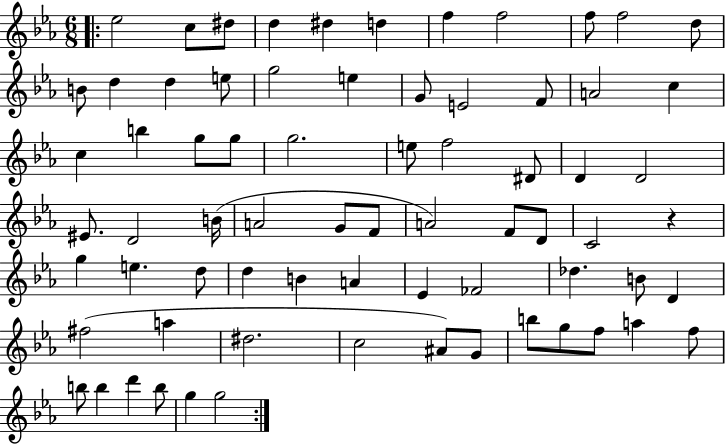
Eb5/h C5/e D#5/e D5/q D#5/q D5/q F5/q F5/h F5/e F5/h D5/e B4/e D5/q D5/q E5/e G5/h E5/q G4/e E4/h F4/e A4/h C5/q C5/q B5/q G5/e G5/e G5/h. E5/e F5/h D#4/e D4/q D4/h E#4/e. D4/h B4/s A4/h G4/e F4/e A4/h F4/e D4/e C4/h R/q G5/q E5/q. D5/e D5/q B4/q A4/q Eb4/q Fb4/h Db5/q. B4/e D4/q F#5/h A5/q D#5/h. C5/h A#4/e G4/e B5/e G5/e F5/e A5/q F5/e B5/e B5/q D6/q B5/e G5/q G5/h